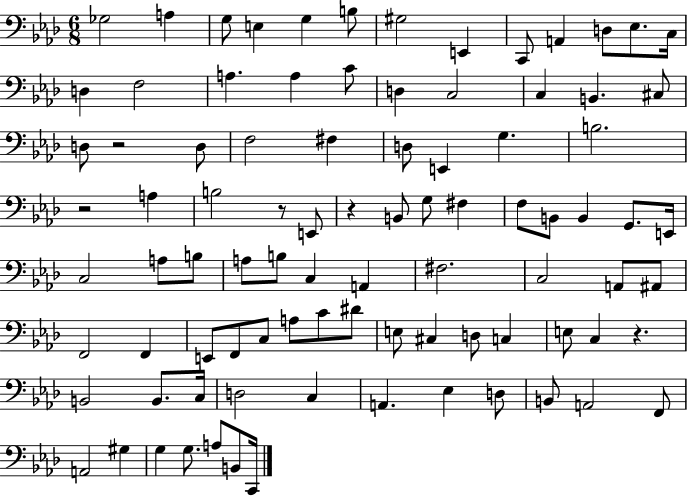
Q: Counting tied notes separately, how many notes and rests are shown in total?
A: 90